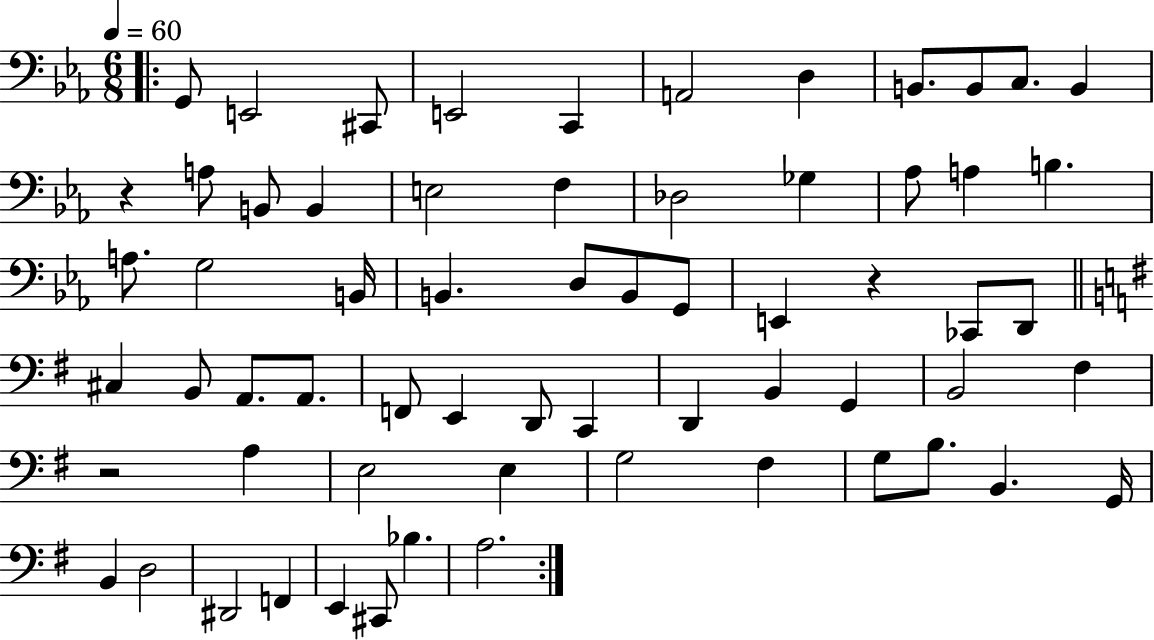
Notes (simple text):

G2/e E2/h C#2/e E2/h C2/q A2/h D3/q B2/e. B2/e C3/e. B2/q R/q A3/e B2/e B2/q E3/h F3/q Db3/h Gb3/q Ab3/e A3/q B3/q. A3/e. G3/h B2/s B2/q. D3/e B2/e G2/e E2/q R/q Cb2/e D2/e C#3/q B2/e A2/e. A2/e. F2/e E2/q D2/e C2/q D2/q B2/q G2/q B2/h F#3/q R/h A3/q E3/h E3/q G3/h F#3/q G3/e B3/e. B2/q. G2/s B2/q D3/h D#2/h F2/q E2/q C#2/e Bb3/q. A3/h.